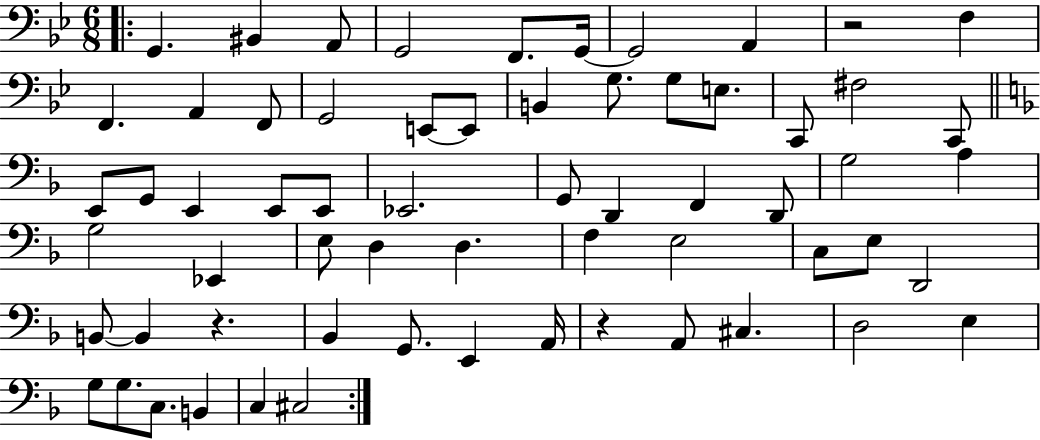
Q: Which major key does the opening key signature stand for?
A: Bb major